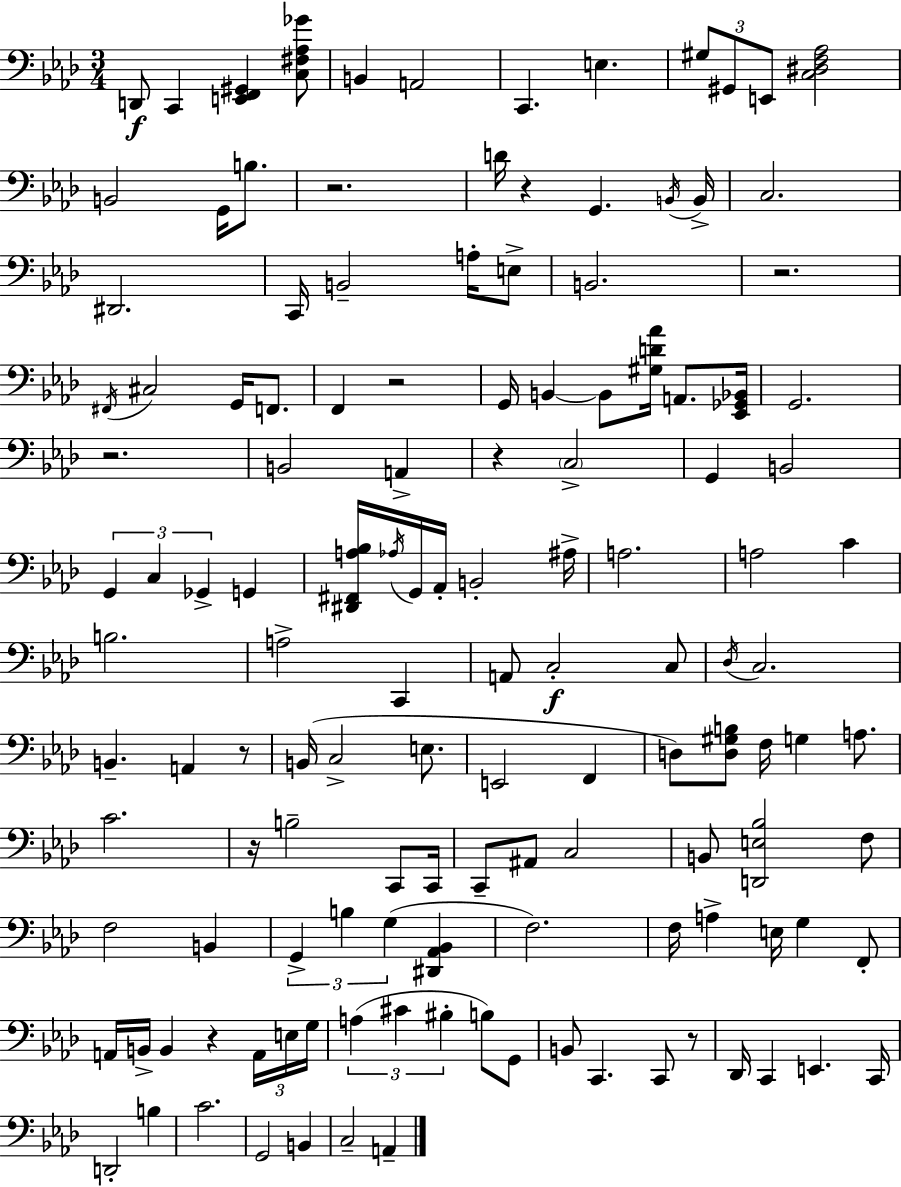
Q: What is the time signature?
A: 3/4